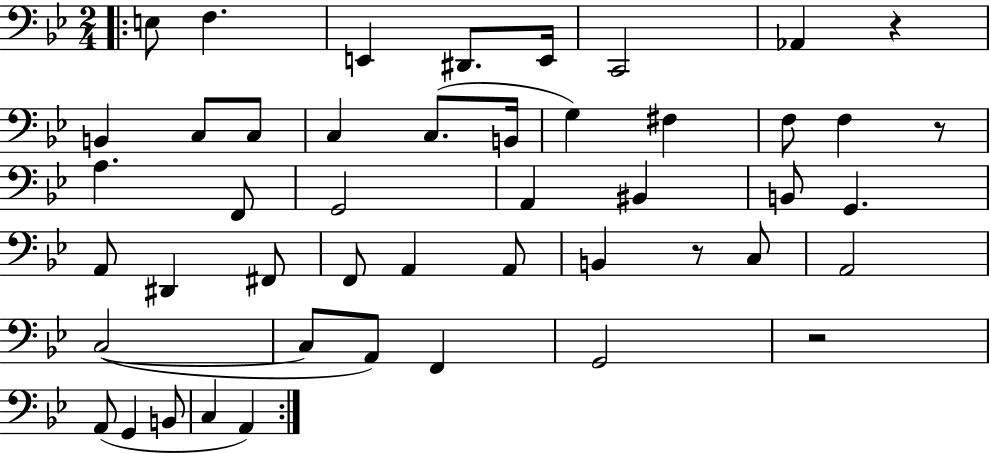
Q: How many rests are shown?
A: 4